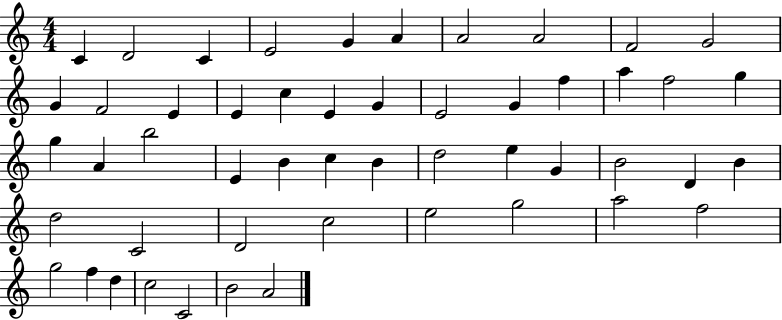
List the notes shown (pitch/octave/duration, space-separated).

C4/q D4/h C4/q E4/h G4/q A4/q A4/h A4/h F4/h G4/h G4/q F4/h E4/q E4/q C5/q E4/q G4/q E4/h G4/q F5/q A5/q F5/h G5/q G5/q A4/q B5/h E4/q B4/q C5/q B4/q D5/h E5/q G4/q B4/h D4/q B4/q D5/h C4/h D4/h C5/h E5/h G5/h A5/h F5/h G5/h F5/q D5/q C5/h C4/h B4/h A4/h